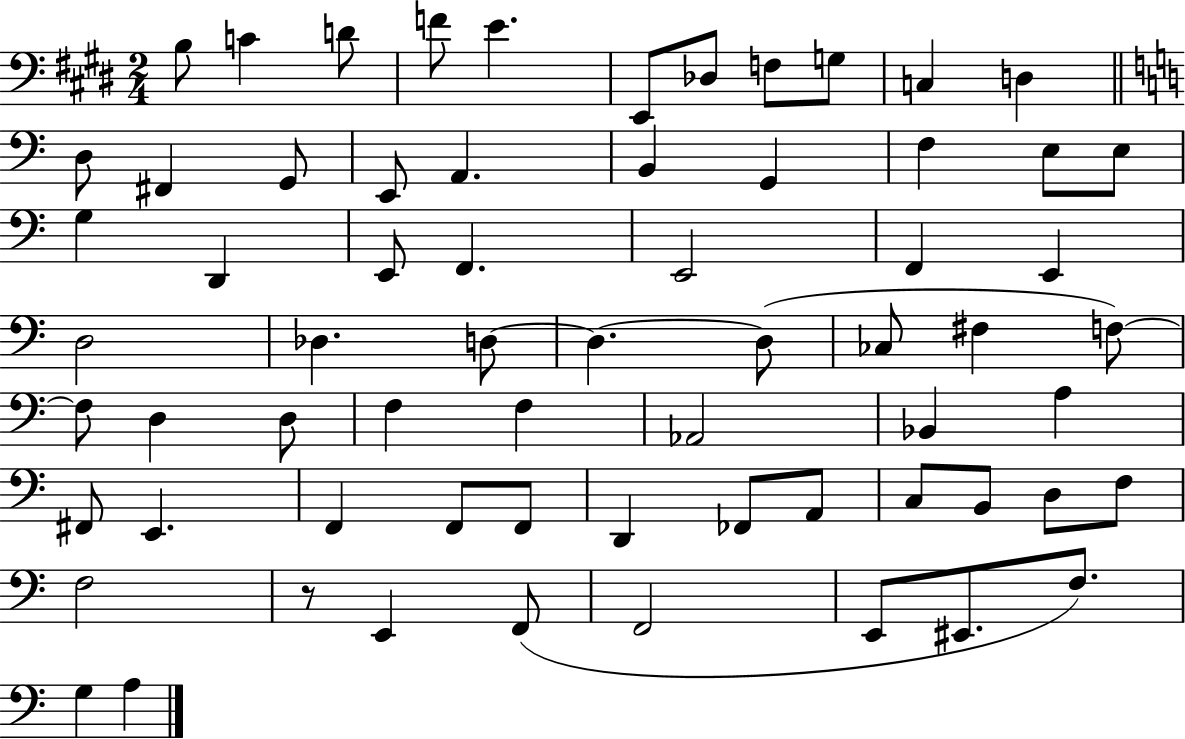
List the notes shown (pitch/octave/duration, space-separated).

B3/e C4/q D4/e F4/e E4/q. E2/e Db3/e F3/e G3/e C3/q D3/q D3/e F#2/q G2/e E2/e A2/q. B2/q G2/q F3/q E3/e E3/e G3/q D2/q E2/e F2/q. E2/h F2/q E2/q D3/h Db3/q. D3/e D3/q. D3/e Cb3/e F#3/q F3/e F3/e D3/q D3/e F3/q F3/q Ab2/h Bb2/q A3/q F#2/e E2/q. F2/q F2/e F2/e D2/q Fb2/e A2/e C3/e B2/e D3/e F3/e F3/h R/e E2/q F2/e F2/h E2/e E#2/e. F3/e. G3/q A3/q